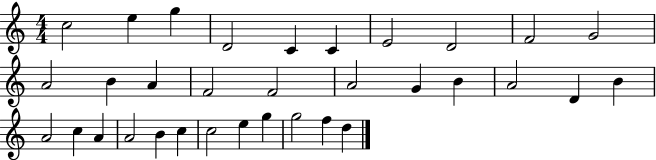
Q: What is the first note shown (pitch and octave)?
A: C5